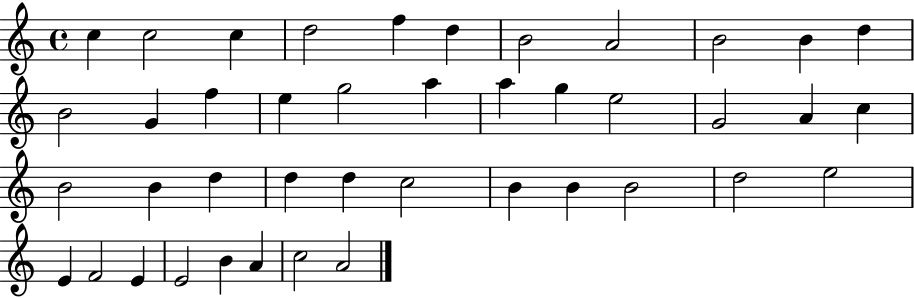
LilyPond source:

{
  \clef treble
  \time 4/4
  \defaultTimeSignature
  \key c \major
  c''4 c''2 c''4 | d''2 f''4 d''4 | b'2 a'2 | b'2 b'4 d''4 | \break b'2 g'4 f''4 | e''4 g''2 a''4 | a''4 g''4 e''2 | g'2 a'4 c''4 | \break b'2 b'4 d''4 | d''4 d''4 c''2 | b'4 b'4 b'2 | d''2 e''2 | \break e'4 f'2 e'4 | e'2 b'4 a'4 | c''2 a'2 | \bar "|."
}